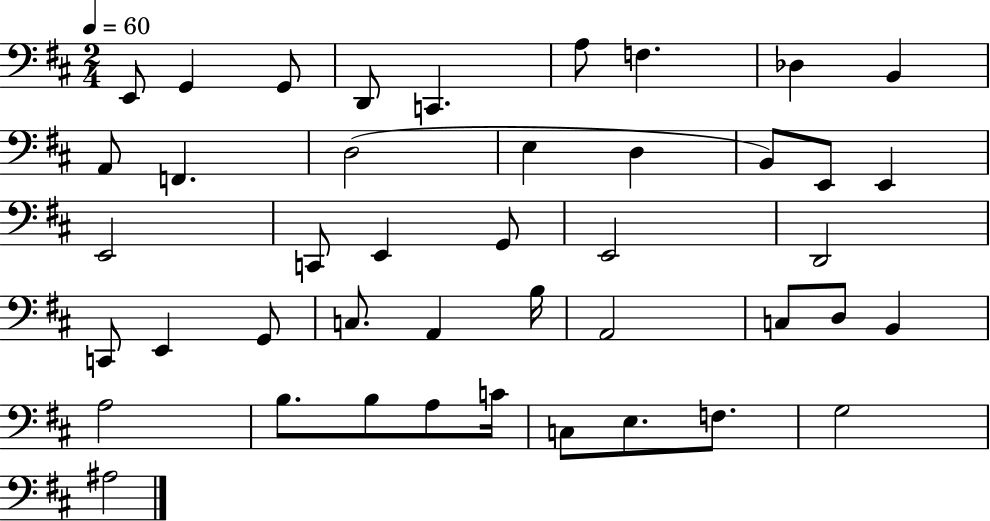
{
  \clef bass
  \numericTimeSignature
  \time 2/4
  \key d \major
  \tempo 4 = 60
  e,8 g,4 g,8 | d,8 c,4. | a8 f4. | des4 b,4 | \break a,8 f,4. | d2( | e4 d4 | b,8) e,8 e,4 | \break e,2 | c,8 e,4 g,8 | e,2 | d,2 | \break c,8 e,4 g,8 | c8. a,4 b16 | a,2 | c8 d8 b,4 | \break a2 | b8. b8 a8 c'16 | c8 e8. f8. | g2 | \break ais2 | \bar "|."
}